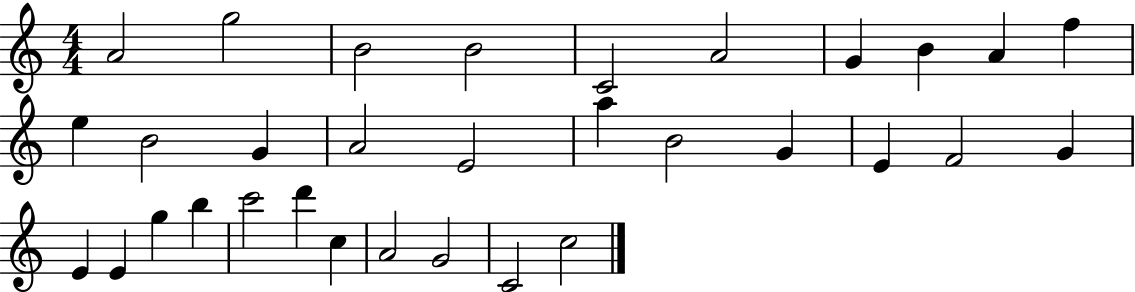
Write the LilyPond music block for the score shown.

{
  \clef treble
  \numericTimeSignature
  \time 4/4
  \key c \major
  a'2 g''2 | b'2 b'2 | c'2 a'2 | g'4 b'4 a'4 f''4 | \break e''4 b'2 g'4 | a'2 e'2 | a''4 b'2 g'4 | e'4 f'2 g'4 | \break e'4 e'4 g''4 b''4 | c'''2 d'''4 c''4 | a'2 g'2 | c'2 c''2 | \break \bar "|."
}